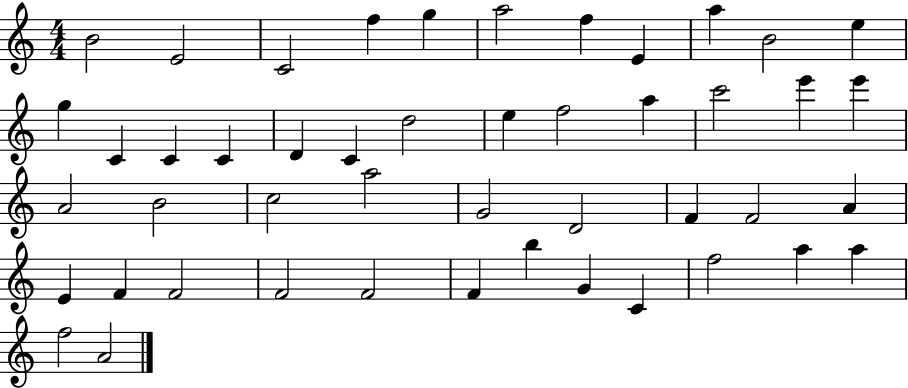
{
  \clef treble
  \numericTimeSignature
  \time 4/4
  \key c \major
  b'2 e'2 | c'2 f''4 g''4 | a''2 f''4 e'4 | a''4 b'2 e''4 | \break g''4 c'4 c'4 c'4 | d'4 c'4 d''2 | e''4 f''2 a''4 | c'''2 e'''4 e'''4 | \break a'2 b'2 | c''2 a''2 | g'2 d'2 | f'4 f'2 a'4 | \break e'4 f'4 f'2 | f'2 f'2 | f'4 b''4 g'4 c'4 | f''2 a''4 a''4 | \break f''2 a'2 | \bar "|."
}